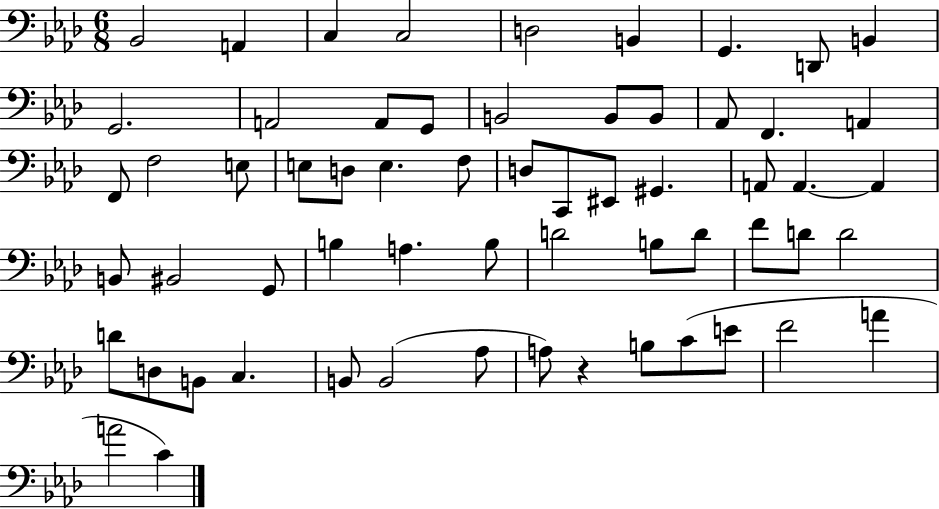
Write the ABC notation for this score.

X:1
T:
M:6/8
L:1/8
K:Ab clef=bass
B,,4 =A,,2 | C,2 C,4 | =D,4 =B,,2 | G,,3 =D,, =B,,2 |
G,,6 | =A,,4 =A,, G,, | =B,,4 =B,, =B,, | A,, F,,3 =A,,2 |
F,, F,4 =E, | =E, =D, =E,3 F, | =D, C,, ^E,, ^G,,3 | =A,, =A,,3- =A,,2 |
=B,, ^B,,4 G,, | =B,2 =A,3 =B, | =D4 =B, =D | F =D =D4 |
=D =D, =B,, C,3 | =B,, (=B,,4 A, | =A,) z2 =B, (C =E | F4 =A2 |
=A4 C2) |]